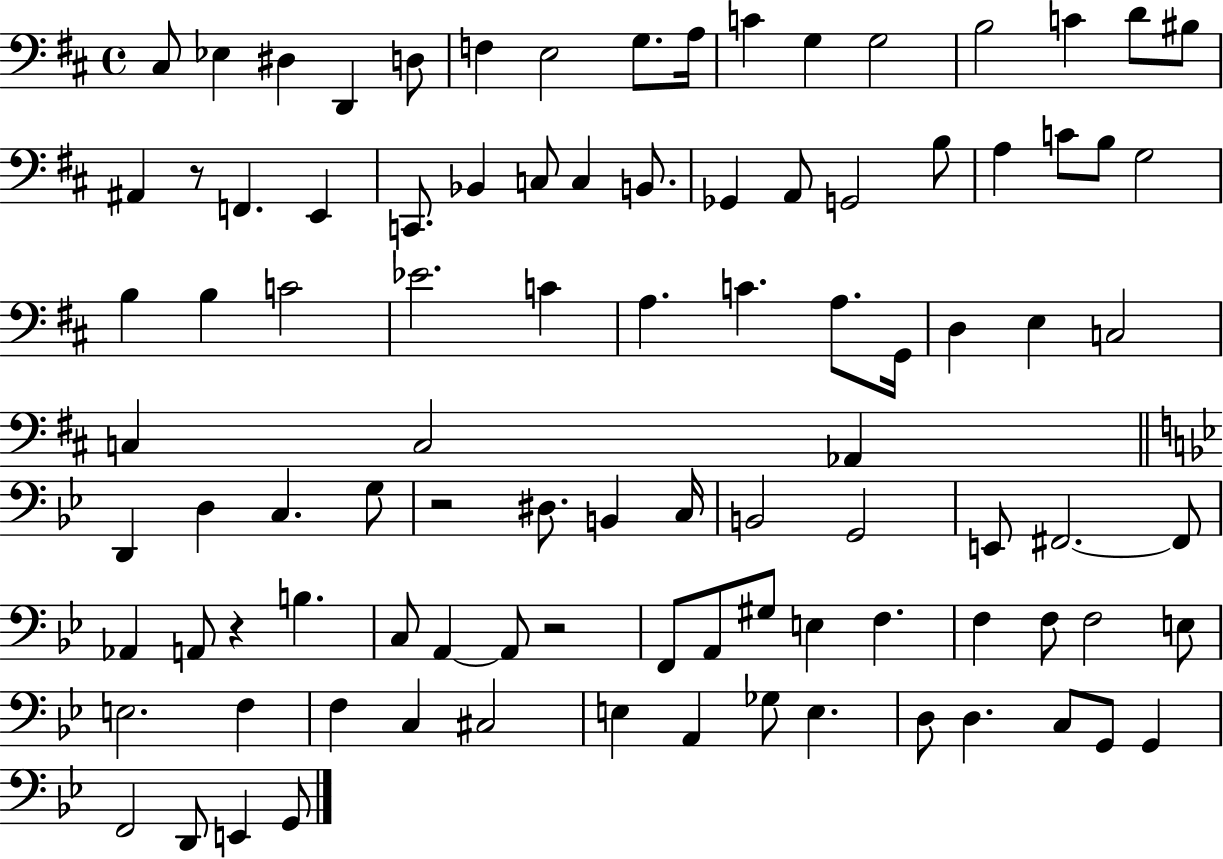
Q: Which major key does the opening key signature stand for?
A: D major